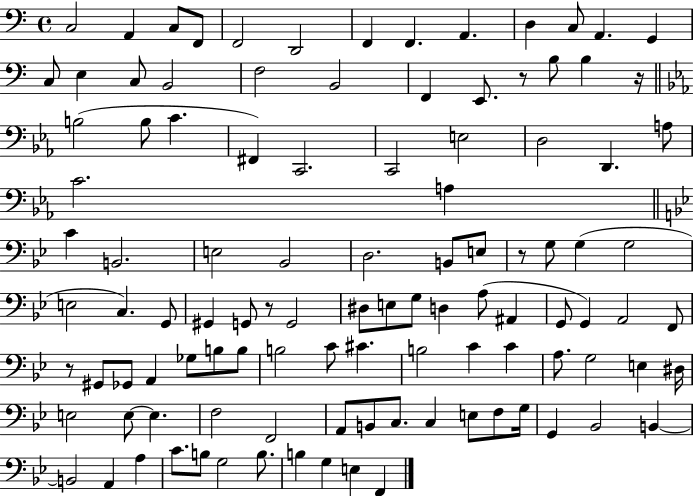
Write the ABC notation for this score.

X:1
T:
M:C
L:1/8
K:C clef=bass
C,4 A,,2 C, F,, | F,,4 D,,4 | F,,2 F,,3 A,,3 | D,2 C, A,,3 G,,2 |
C, E,2 C, B,,4 | F,4 B,,4 | F,,2 E,,3/2 z B, B,2 z/2 ||
K:Cm clef=bass
(=B,4 =B, C3 | ^F,,2) C,,6 | C,,4 =E,4 | D,4 D,,3 =A, |
C6 =A,2 ||
K:Gm clef=bass
C2 =B,,6 | =E,4 B,,4 | D,6 =B,, =E, | z G, (G,2 G,4 |
=E,4 C,3) G,, | ^G,,2 =G,, z =G,,4 | ^D, =E, G, =D,2 (A, ^A,,2 | G,, G,,2) A,,4 F,, |
z ^G,, _G,, A,,2 _G, =B, =B, | =B,4 C ^C3 | =B,4 C2 C2 | A,3/2 G,4 =E,2 ^D,/2 |
=E,4 =E,- =E,3 | F,4 F,,4 | A,, =B,, C,3/2 C,2 =E, F, G,/2 | G,,2 B,,4 =B,,2- |
=B,,4 A,,2 A,2 | C3/2 =B, G,4 =B,3/2 | =B,2 G,2 =E,2 F,,2 |]